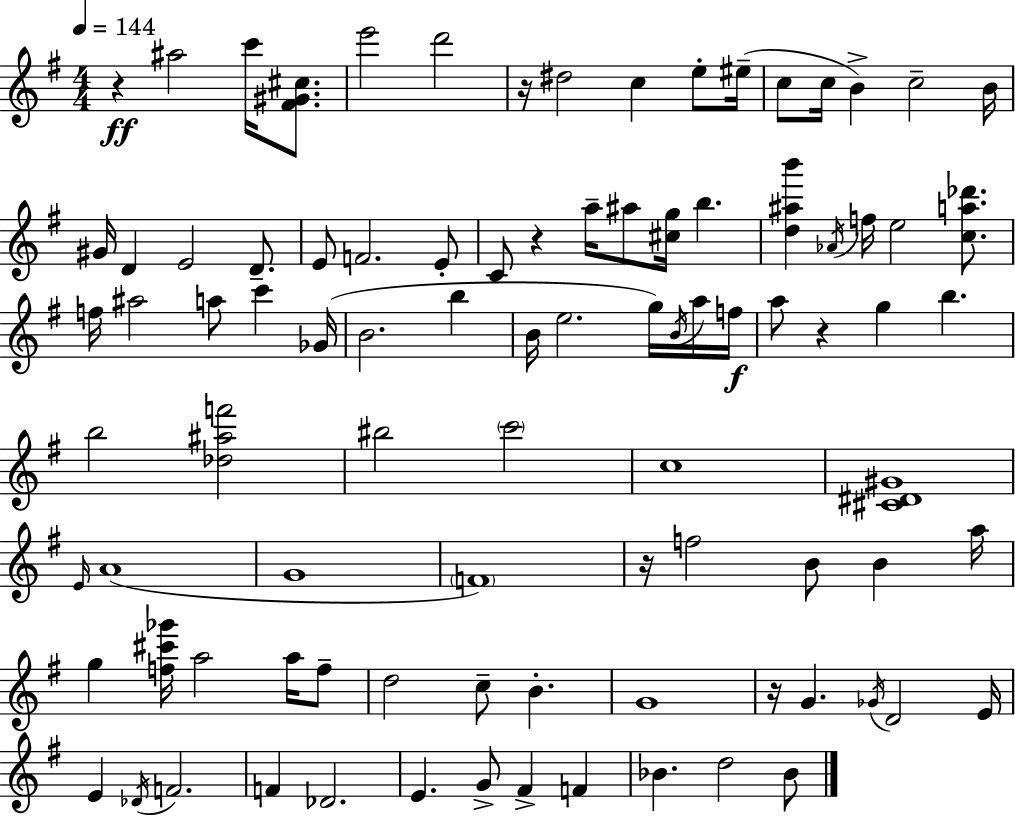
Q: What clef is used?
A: treble